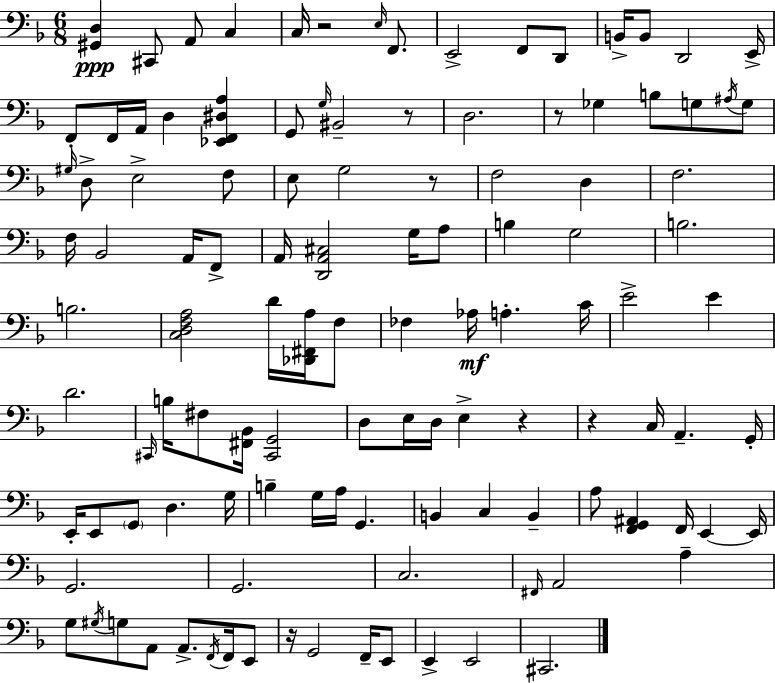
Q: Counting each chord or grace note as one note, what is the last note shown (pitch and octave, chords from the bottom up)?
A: C#2